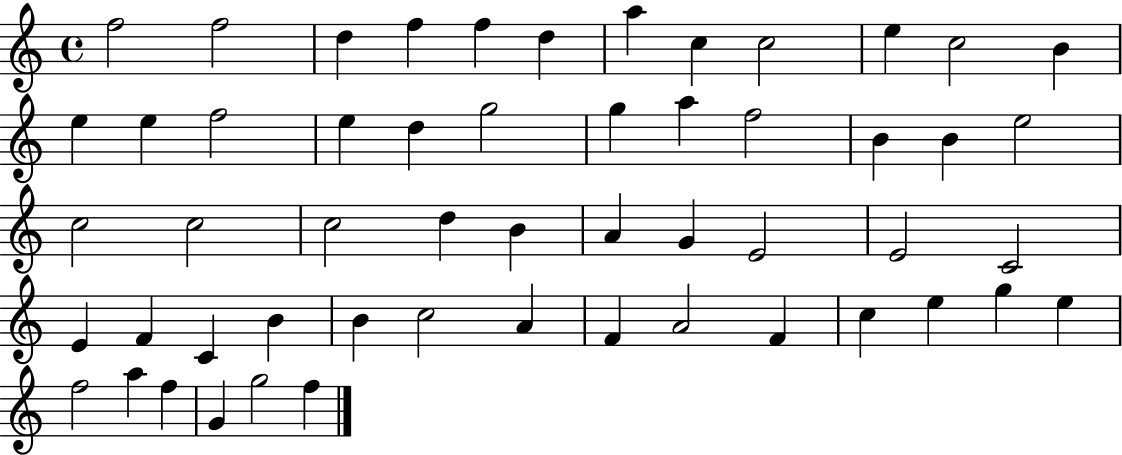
{
  \clef treble
  \time 4/4
  \defaultTimeSignature
  \key c \major
  f''2 f''2 | d''4 f''4 f''4 d''4 | a''4 c''4 c''2 | e''4 c''2 b'4 | \break e''4 e''4 f''2 | e''4 d''4 g''2 | g''4 a''4 f''2 | b'4 b'4 e''2 | \break c''2 c''2 | c''2 d''4 b'4 | a'4 g'4 e'2 | e'2 c'2 | \break e'4 f'4 c'4 b'4 | b'4 c''2 a'4 | f'4 a'2 f'4 | c''4 e''4 g''4 e''4 | \break f''2 a''4 f''4 | g'4 g''2 f''4 | \bar "|."
}